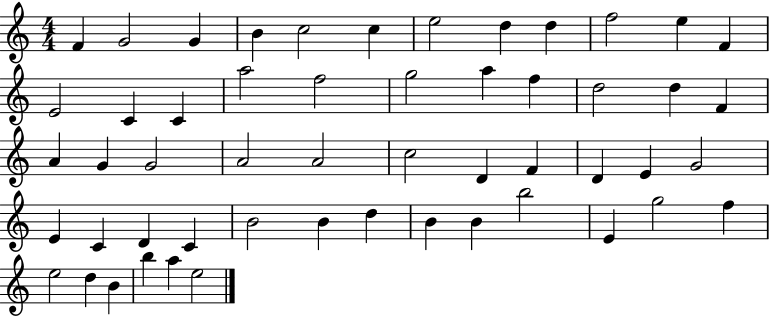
F4/q G4/h G4/q B4/q C5/h C5/q E5/h D5/q D5/q F5/h E5/q F4/q E4/h C4/q C4/q A5/h F5/h G5/h A5/q F5/q D5/h D5/q F4/q A4/q G4/q G4/h A4/h A4/h C5/h D4/q F4/q D4/q E4/q G4/h E4/q C4/q D4/q C4/q B4/h B4/q D5/q B4/q B4/q B5/h E4/q G5/h F5/q E5/h D5/q B4/q B5/q A5/q E5/h